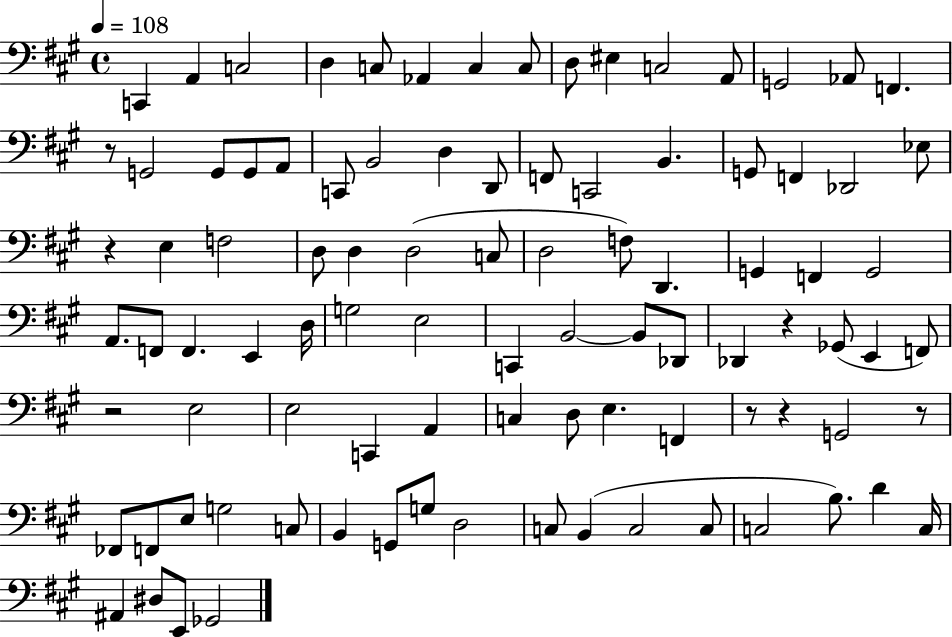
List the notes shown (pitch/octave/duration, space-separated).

C2/q A2/q C3/h D3/q C3/e Ab2/q C3/q C3/e D3/e E#3/q C3/h A2/e G2/h Ab2/e F2/q. R/e G2/h G2/e G2/e A2/e C2/e B2/h D3/q D2/e F2/e C2/h B2/q. G2/e F2/q Db2/h Eb3/e R/q E3/q F3/h D3/e D3/q D3/h C3/e D3/h F3/e D2/q. G2/q F2/q G2/h A2/e. F2/e F2/q. E2/q D3/s G3/h E3/h C2/q B2/h B2/e Db2/e Db2/q R/q Gb2/e E2/q F2/e R/h E3/h E3/h C2/q A2/q C3/q D3/e E3/q. F2/q R/e R/q G2/h R/e Fb2/e F2/e E3/e G3/h C3/e B2/q G2/e G3/e D3/h C3/e B2/q C3/h C3/e C3/h B3/e. D4/q C3/s A#2/q D#3/e E2/e Gb2/h